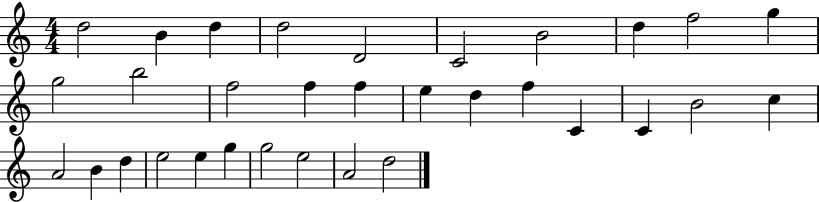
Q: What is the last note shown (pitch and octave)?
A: D5